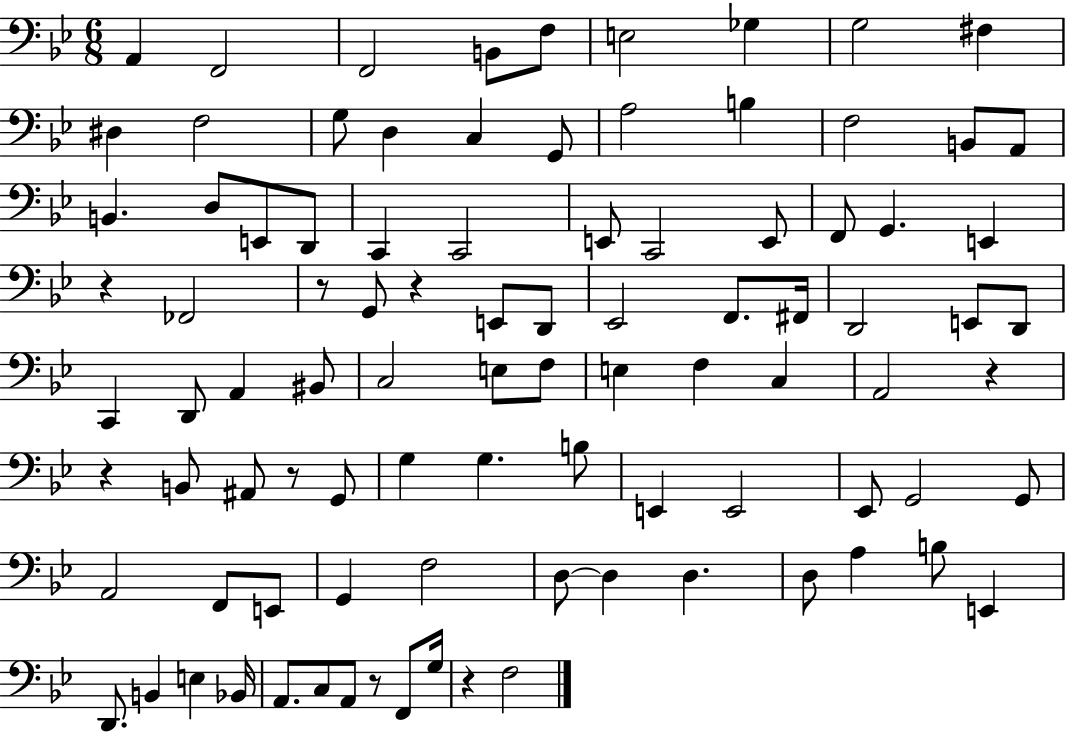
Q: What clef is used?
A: bass